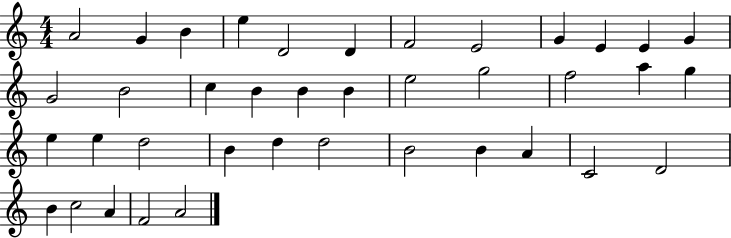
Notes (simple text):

A4/h G4/q B4/q E5/q D4/h D4/q F4/h E4/h G4/q E4/q E4/q G4/q G4/h B4/h C5/q B4/q B4/q B4/q E5/h G5/h F5/h A5/q G5/q E5/q E5/q D5/h B4/q D5/q D5/h B4/h B4/q A4/q C4/h D4/h B4/q C5/h A4/q F4/h A4/h